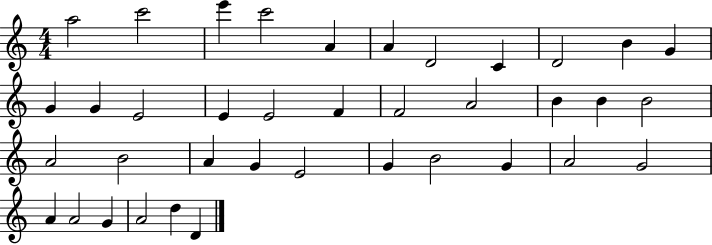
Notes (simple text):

A5/h C6/h E6/q C6/h A4/q A4/q D4/h C4/q D4/h B4/q G4/q G4/q G4/q E4/h E4/q E4/h F4/q F4/h A4/h B4/q B4/q B4/h A4/h B4/h A4/q G4/q E4/h G4/q B4/h G4/q A4/h G4/h A4/q A4/h G4/q A4/h D5/q D4/q